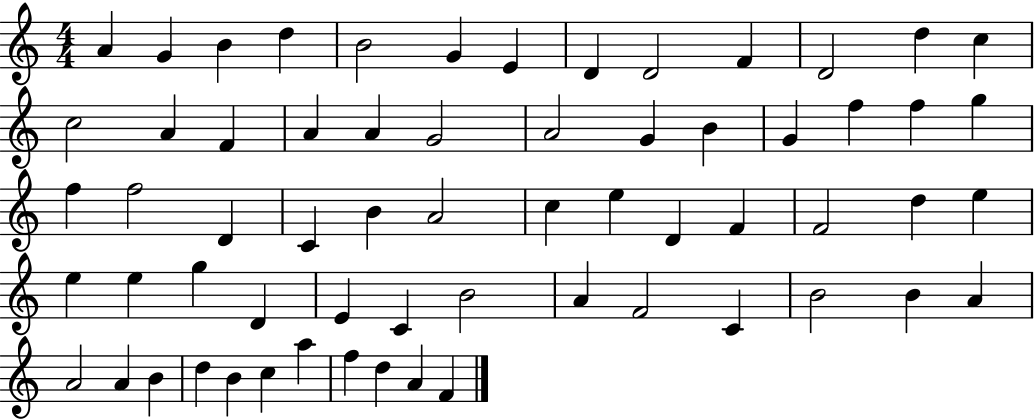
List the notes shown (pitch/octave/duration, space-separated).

A4/q G4/q B4/q D5/q B4/h G4/q E4/q D4/q D4/h F4/q D4/h D5/q C5/q C5/h A4/q F4/q A4/q A4/q G4/h A4/h G4/q B4/q G4/q F5/q F5/q G5/q F5/q F5/h D4/q C4/q B4/q A4/h C5/q E5/q D4/q F4/q F4/h D5/q E5/q E5/q E5/q G5/q D4/q E4/q C4/q B4/h A4/q F4/h C4/q B4/h B4/q A4/q A4/h A4/q B4/q D5/q B4/q C5/q A5/q F5/q D5/q A4/q F4/q